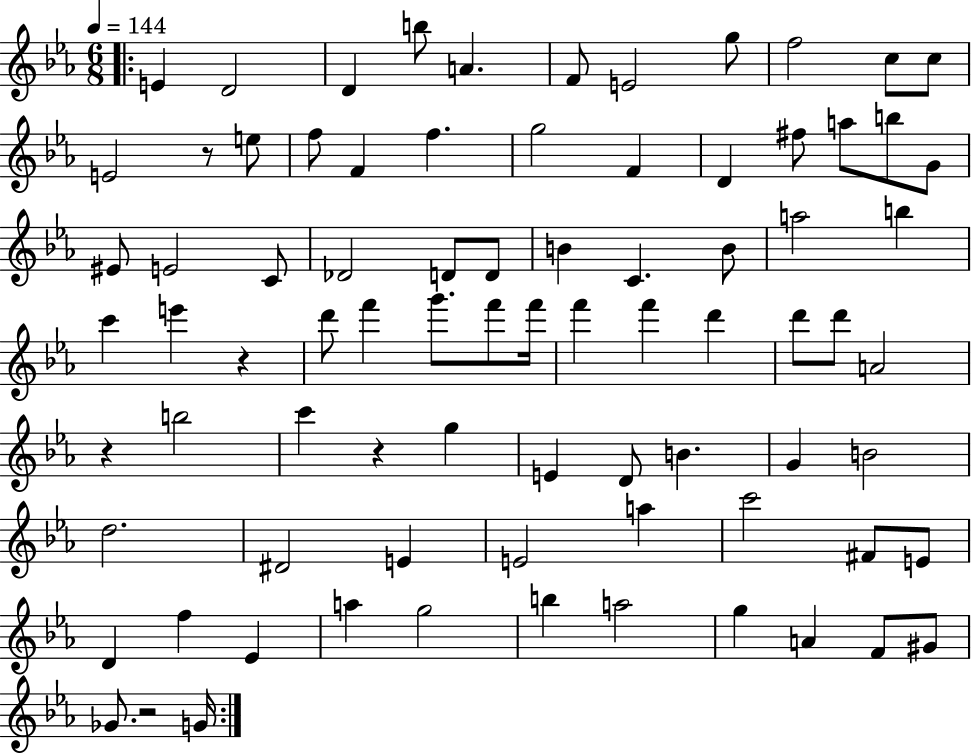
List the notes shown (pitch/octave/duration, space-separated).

E4/q D4/h D4/q B5/e A4/q. F4/e E4/h G5/e F5/h C5/e C5/e E4/h R/e E5/e F5/e F4/q F5/q. G5/h F4/q D4/q F#5/e A5/e B5/e G4/e E#4/e E4/h C4/e Db4/h D4/e D4/e B4/q C4/q. B4/e A5/h B5/q C6/q E6/q R/q D6/e F6/q G6/e. F6/e F6/s F6/q F6/q D6/q D6/e D6/e A4/h R/q B5/h C6/q R/q G5/q E4/q D4/e B4/q. G4/q B4/h D5/h. D#4/h E4/q E4/h A5/q C6/h F#4/e E4/e D4/q F5/q Eb4/q A5/q G5/h B5/q A5/h G5/q A4/q F4/e G#4/e Gb4/e. R/h G4/s